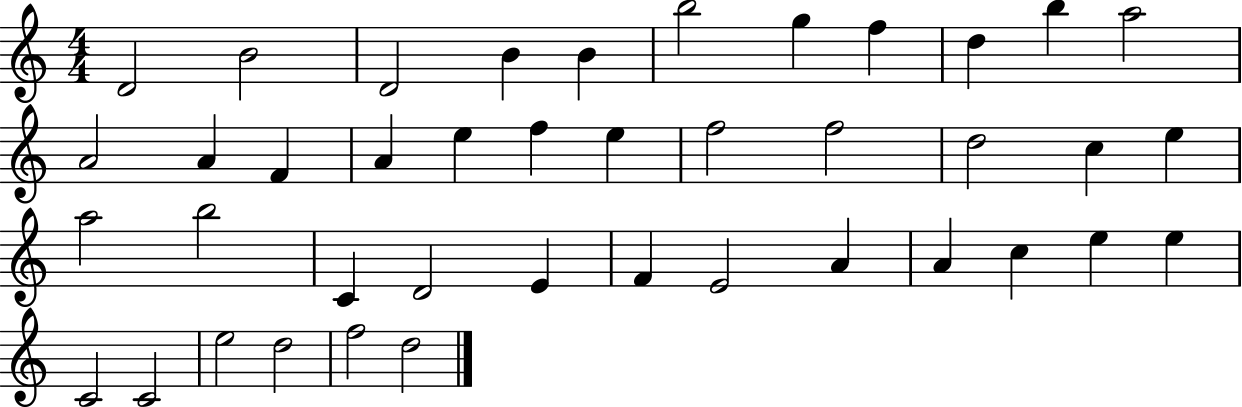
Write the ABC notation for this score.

X:1
T:
M:4/4
L:1/8
K:C
D4 B4 | D4 B2 B2 | b4 g2 f2 | d2 b2 a4 |
A4 A2 F2 | A2 e2 f2 e2 | f4 f4 | d4 c2 e2 |
a4 b4 | C2 D4 E2 | F2 E4 A2 | A2 c2 e2 e2 |
C4 C4 | e4 d4 | f4 d4 |]